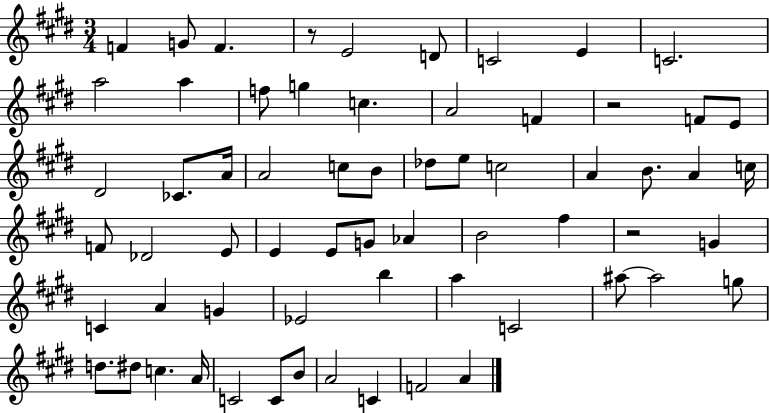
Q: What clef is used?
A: treble